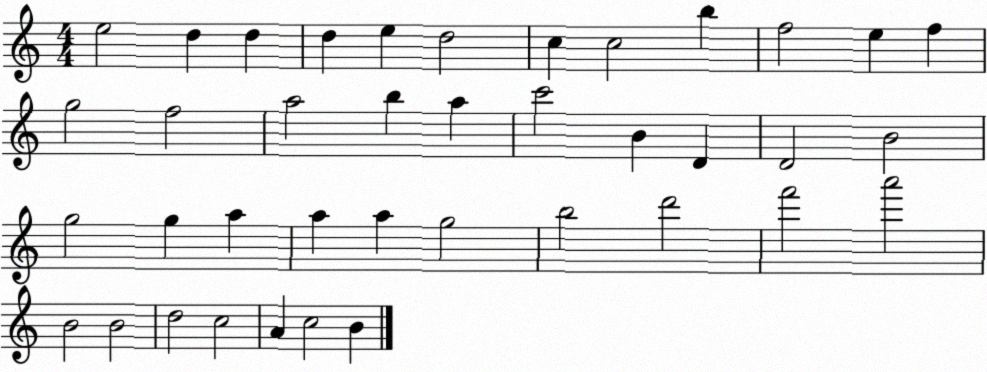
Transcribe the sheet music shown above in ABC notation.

X:1
T:
M:4/4
L:1/8
K:C
e4 d2 d2 | d2 e2 d4 | c2 c4 b2 | f4 e2 f2 |
g4 f4 | a4 b2 a2 | c'4 B2 D2 | D4 B4 |
g4 g2 a2 | a2 a2 g4 | b4 d'4 | f'4 a'4 |
B4 B4 | d4 c4 | A2 c4 B2 |]